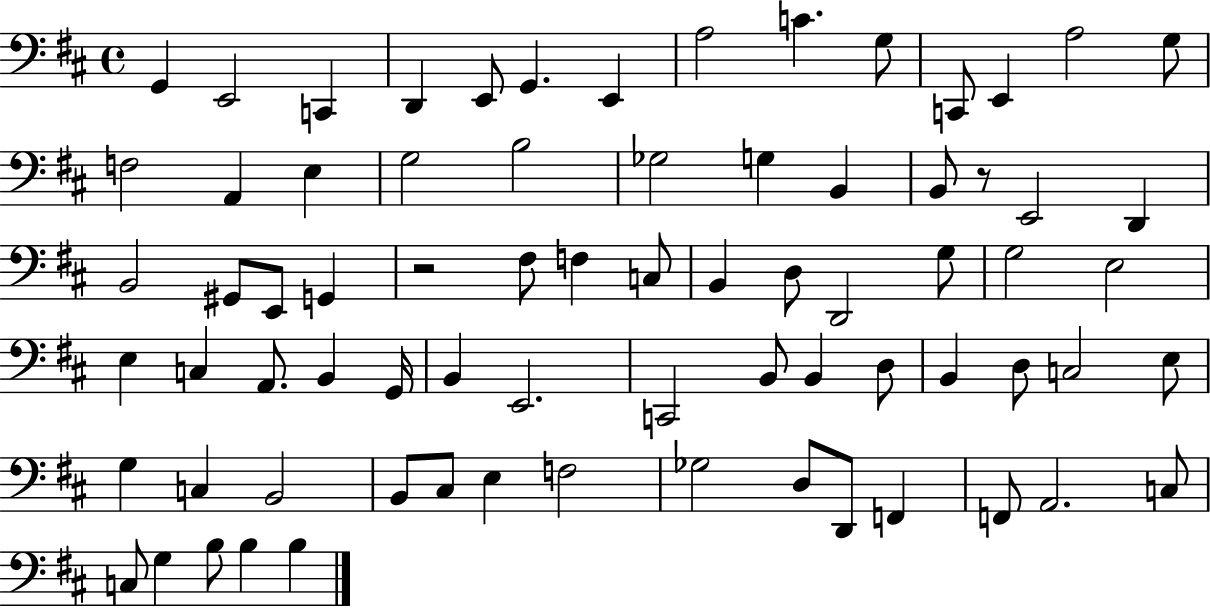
{
  \clef bass
  \time 4/4
  \defaultTimeSignature
  \key d \major
  g,4 e,2 c,4 | d,4 e,8 g,4. e,4 | a2 c'4. g8 | c,8 e,4 a2 g8 | \break f2 a,4 e4 | g2 b2 | ges2 g4 b,4 | b,8 r8 e,2 d,4 | \break b,2 gis,8 e,8 g,4 | r2 fis8 f4 c8 | b,4 d8 d,2 g8 | g2 e2 | \break e4 c4 a,8. b,4 g,16 | b,4 e,2. | c,2 b,8 b,4 d8 | b,4 d8 c2 e8 | \break g4 c4 b,2 | b,8 cis8 e4 f2 | ges2 d8 d,8 f,4 | f,8 a,2. c8 | \break c8 g4 b8 b4 b4 | \bar "|."
}